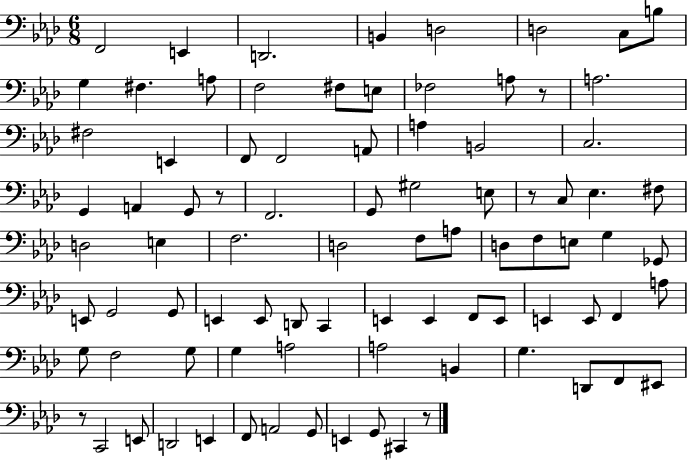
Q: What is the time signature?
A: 6/8